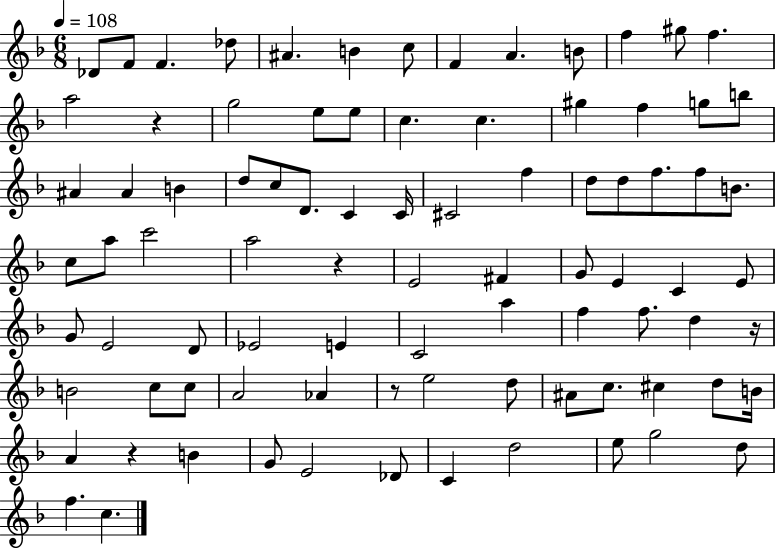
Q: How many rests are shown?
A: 5